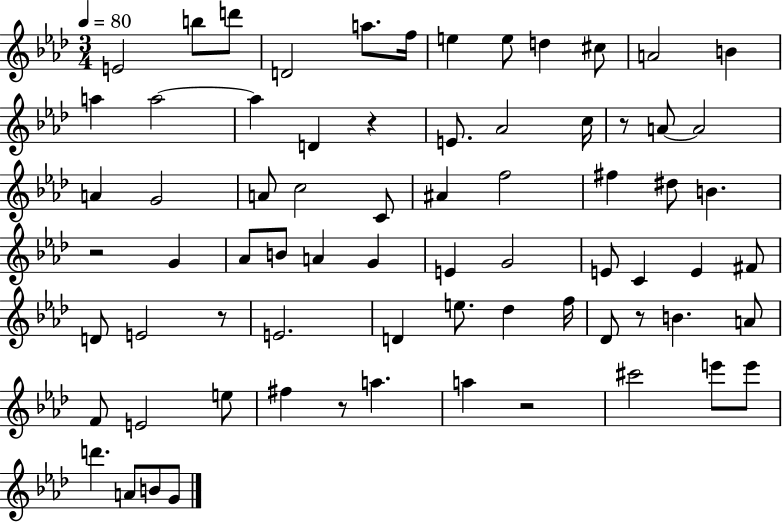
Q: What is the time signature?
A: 3/4